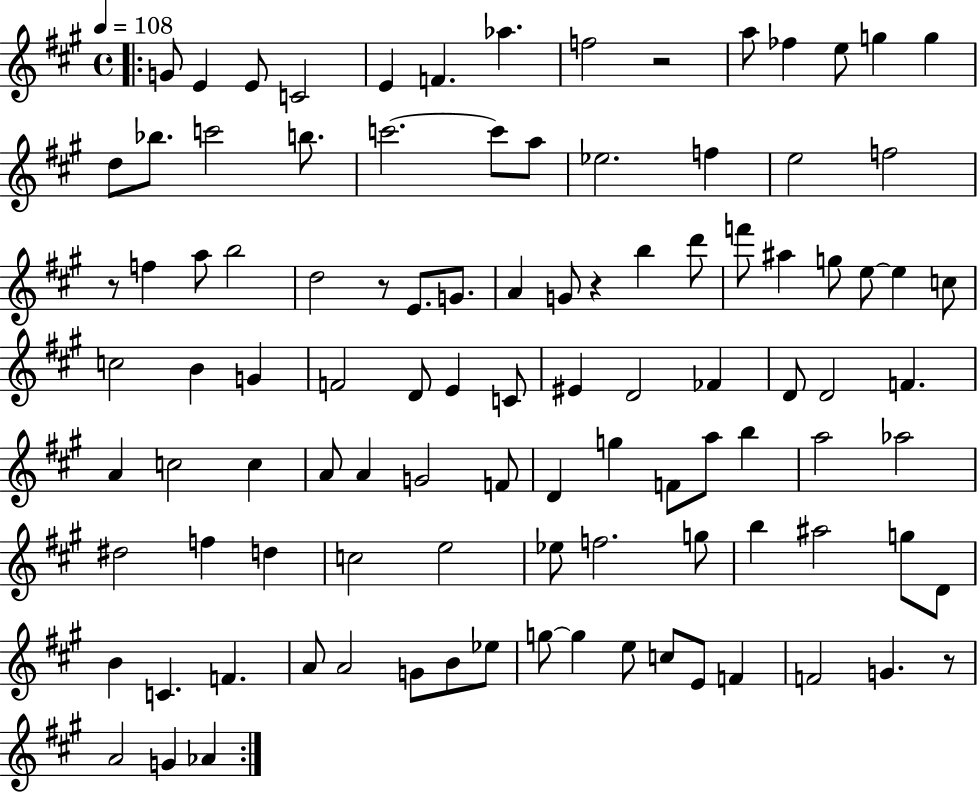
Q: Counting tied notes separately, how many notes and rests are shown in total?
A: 103